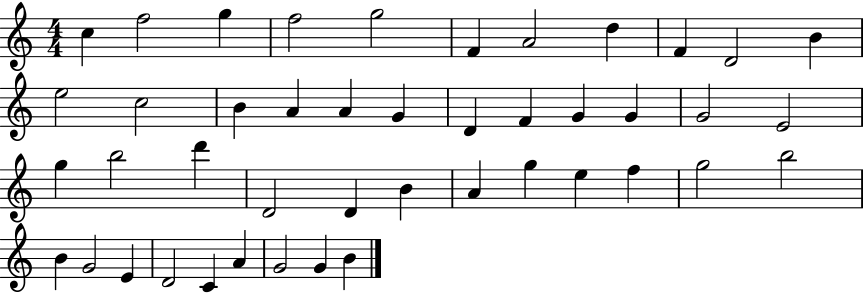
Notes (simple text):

C5/q F5/h G5/q F5/h G5/h F4/q A4/h D5/q F4/q D4/h B4/q E5/h C5/h B4/q A4/q A4/q G4/q D4/q F4/q G4/q G4/q G4/h E4/h G5/q B5/h D6/q D4/h D4/q B4/q A4/q G5/q E5/q F5/q G5/h B5/h B4/q G4/h E4/q D4/h C4/q A4/q G4/h G4/q B4/q